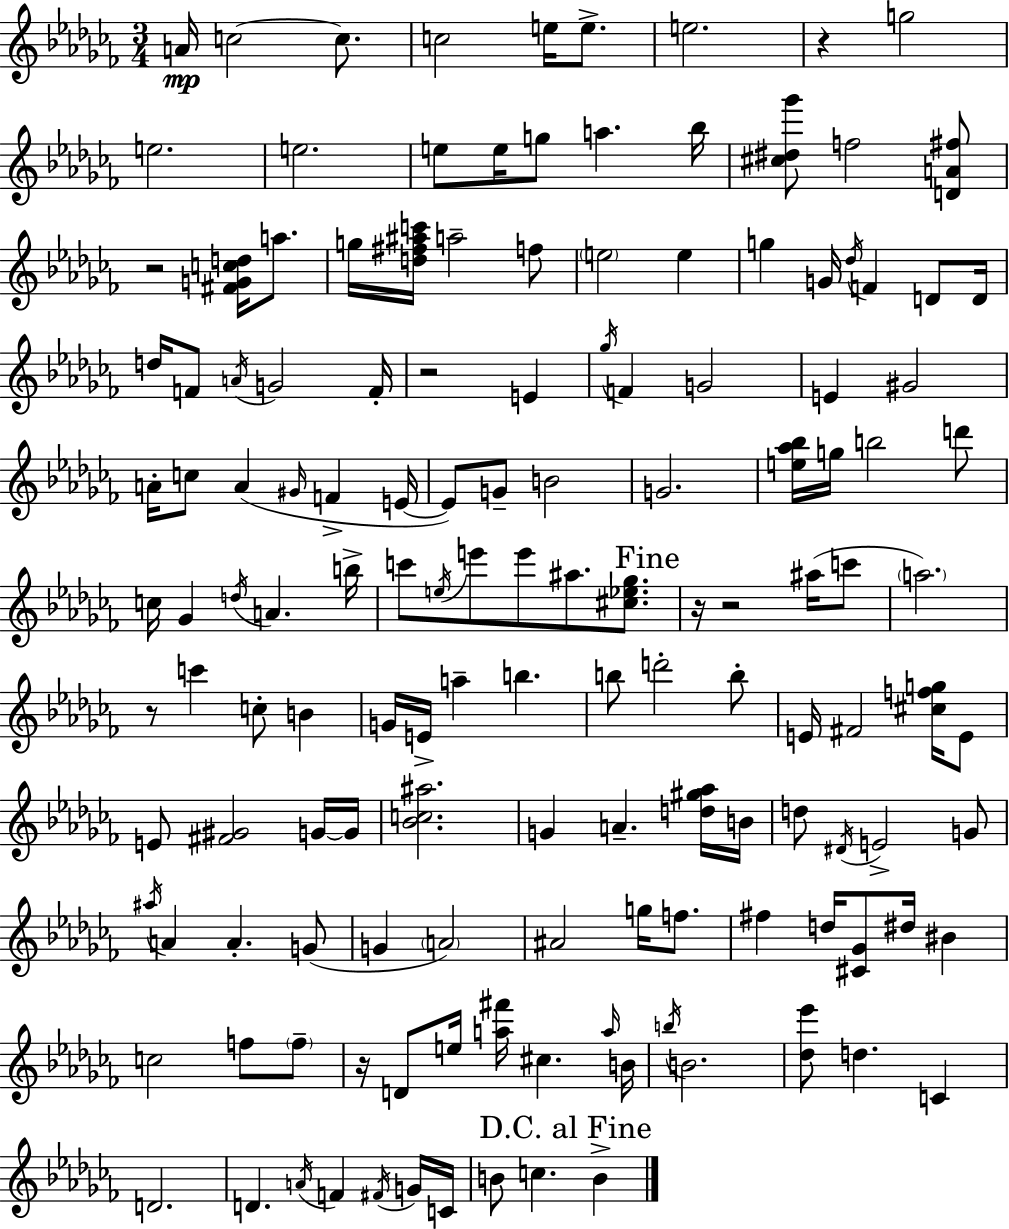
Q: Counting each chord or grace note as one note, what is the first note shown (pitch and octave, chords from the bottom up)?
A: A4